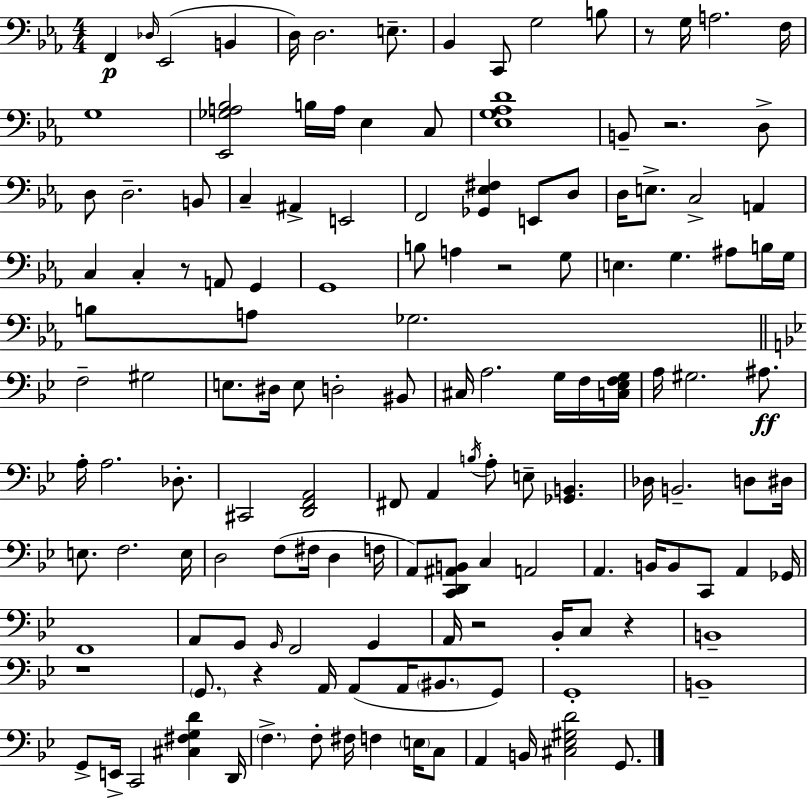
X:1
T:
M:4/4
L:1/8
K:Eb clef=bass
!p!F,,2 {_D,/2} (E,,4 =B,,2 | D,/2) D,6 !tenuto!=E,3/2 | B,,2 C,, G,4 =B, | z G,/2 =A,6 F,/2 |
G,8 | [E,,_G,=A,B,]4 =B,/2 =A,/2 E,2 C, | [E,G,A,D]8 | !tenuto!=B,, z6 !accent!D, |
D, !tenuto!D,6 =B,, | !tenuto!C,2 !accent!^A,,2 =E,,4 | F,,4 [_G,,E,^F,]2 =E,, D, | D,/2 !accent!=E,3/2 !accent!C,4 =A,,2 |
C,2 .C,2 z =A,, G,,2 | G,,8 | =B, =A,2 z4 G, | =E,3 G,3 ^A, =B,/2 G,/2 |
=B, =A, _G,6 ||
K:Bb clef=bass
!tenuto!F,4 ^G,4 | =E,3/2 ^D,/2 =E, .=D,4 ^B,, | ^C,/2 A,6 G,/2 F,/2 [=C,E,F,G,]/2 | A,/2 ^G,6 !ff!^A,3/2 |
.A,/2 A,6 ._D,3/2 | ^C,,4 [D,,F,,A,,]4 | ^F,, A,,2 {/=B,/2} .A, !tenuto!=E, [_G,,=B,,]3 | _D,/2 !tenuto!=B,,6 =D, ^D,/2 |
=E,3/2 F,6 =E,/2 | D,4 (F, ^F,/2 D,2 =F,/2 | A,,) [C,,D,,^A,,=B,,] C,2 =A,,4 | A,,3 =B,,/2 =B,, C,, A,,2 _G,,/2 |
F,,8 | A,, G,, {G,,/2} F,,4 G,,2 | A,,/2 z4 .B,,/2 C, z2 | !tenuto!=B,,8 |
z8 | G,,3/2 z2 A,,/2 (A,, A,,/2 ^B,,3/2 G,,) | .G,,8 | !tenuto!=B,,8 |
!accent!G,, !accent!=E,,/2 C,,4 [^C,^F,G,D]2 D,,/2 | !accent!F,3 .F, ^F,/2 =F,2 =E,/2 C, | A,,2 =B,,/2 [^C,E,^G,D]4 =G,,3/2 |]